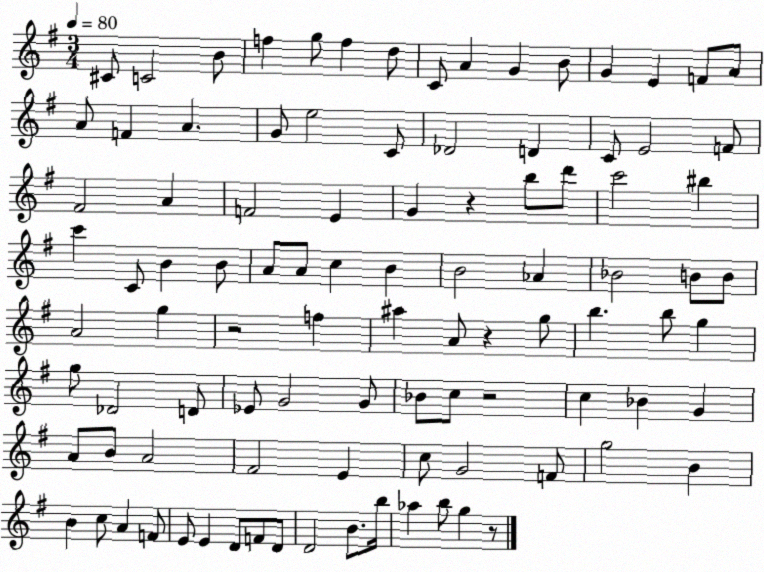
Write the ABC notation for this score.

X:1
T:
M:3/4
L:1/8
Q:1/4=80
K:G
^C =C4 B | =f2 g =f2 d | C A2 G2 B | G2 E2 =F A |
A =F2 A3 | G e4 C | _D4 =D2 | C E4 =F |
F4 A2 | =F4 E2 | G2 z2 b d' | c'4 ^b2 |
c'2 C B2 B | A A c2 B2 | B4 _A2 | _B4 =B =B |
A4 g2 | z4 =f2 | ^a2 =A z2 g | b3 b g2 |
g _D4 =D | _E G4 G | _B c z4 | c2 _B2 G2 |
A B A4 | F4 E2 | c G4 =F | g4 B2 |
B2 c A2 =F | E E2 D =F D | D4 B3/2 b/2 | _a2 b g2 z |]